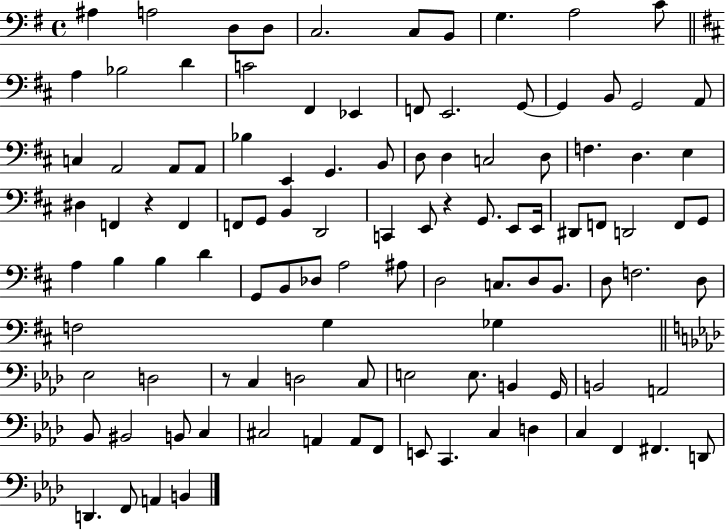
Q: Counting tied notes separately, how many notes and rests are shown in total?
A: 108